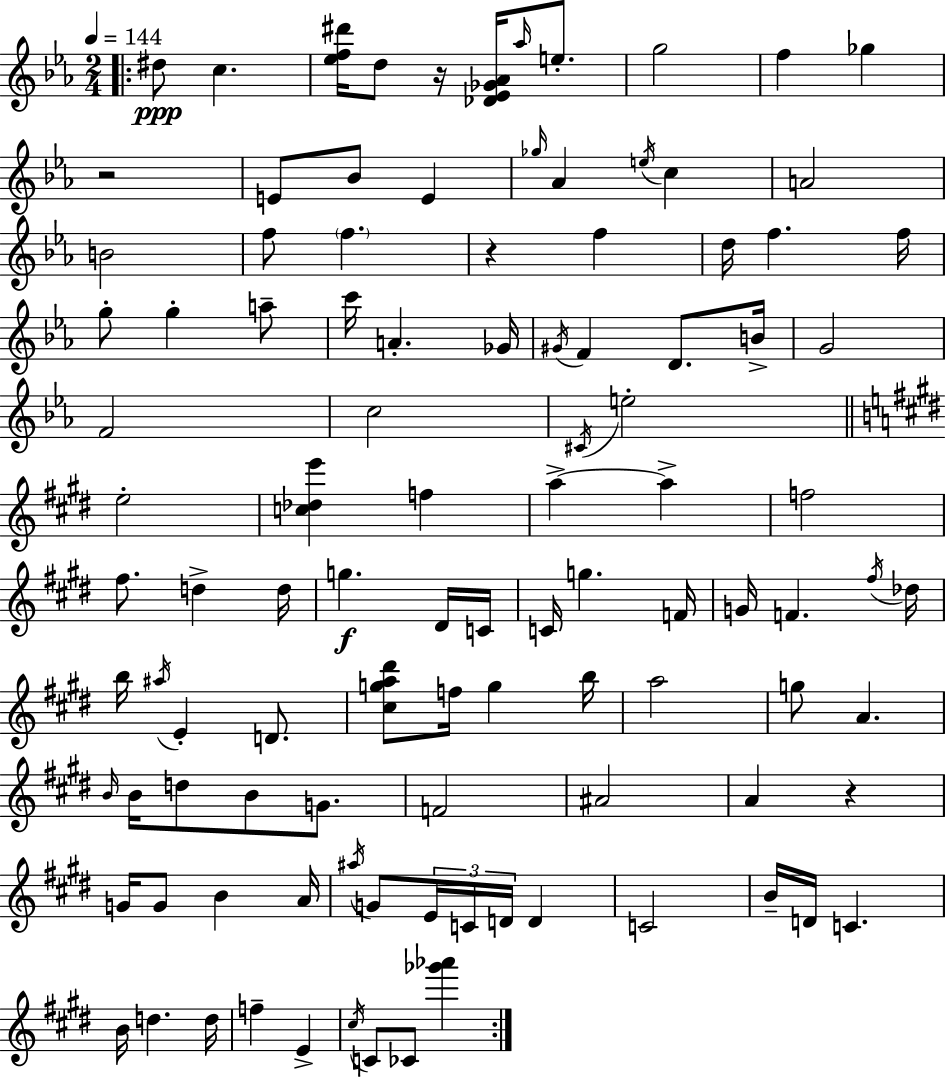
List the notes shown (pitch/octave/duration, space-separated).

D#5/e C5/q. [Eb5,F5,D#6]/s D5/e R/s [Db4,Eb4,Gb4,Ab4]/s {Ab5/s} E5/e. G5/h F5/q Gb5/q R/h E4/e Bb4/e E4/q {Gb5/s} Ab4/q {E5/s} C5/q A4/h B4/h F5/e F5/q. R/q F5/q D5/s F5/q. F5/s G5/e G5/q A5/e C6/s A4/q. Gb4/s {G#4/s} F4/q D4/e. B4/s G4/h F4/h C5/h {C#4/s} E5/h E5/h [C5,Db5,E6]/q F5/q A5/q A5/q F5/h F#5/e. D5/q D5/s G5/q. D#4/s C4/s C4/s G5/q. F4/s G4/s F4/q. {F#5/s} Db5/s B5/s {A#5/s} E4/q D4/e. [C#5,G5,A5,D#6]/e F5/s G5/q B5/s A5/h G5/e A4/q. {B4/s} B4/s D5/e B4/e G4/e. F4/h A#4/h A4/q R/q G4/s G4/e B4/q A4/s {A#5/s} G4/e 3(E4/s C4/s D4/s) D4/q C4/h B4/s D4/s C4/q. B4/s D5/q. D5/s F5/q E4/q {C#5/s} C4/e Cb4/e [Gb6,Ab6]/q